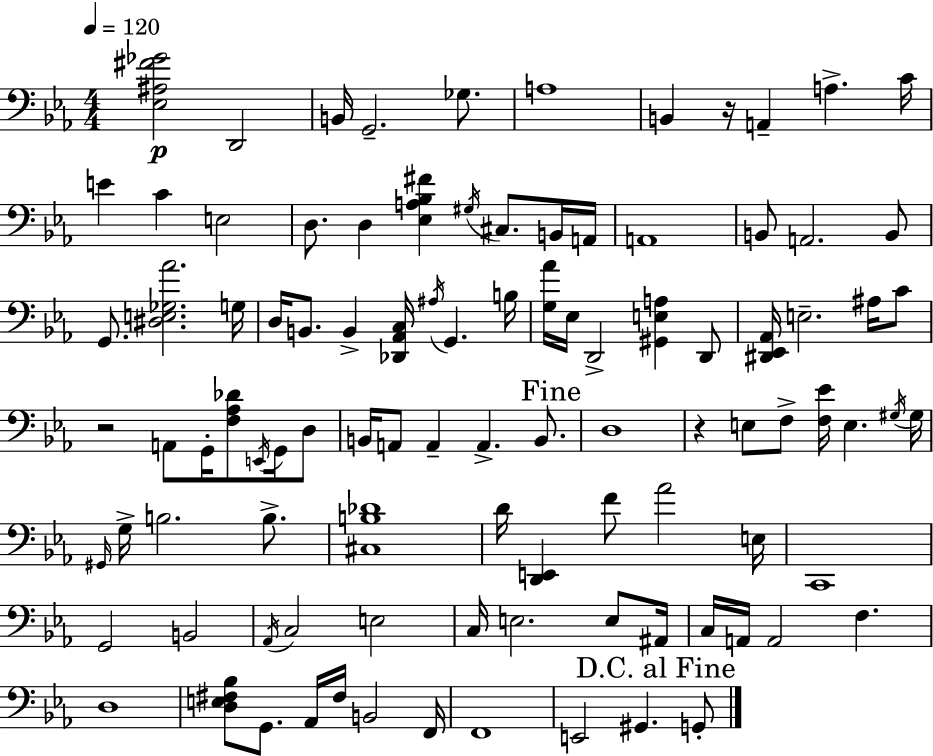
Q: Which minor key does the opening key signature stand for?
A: C minor